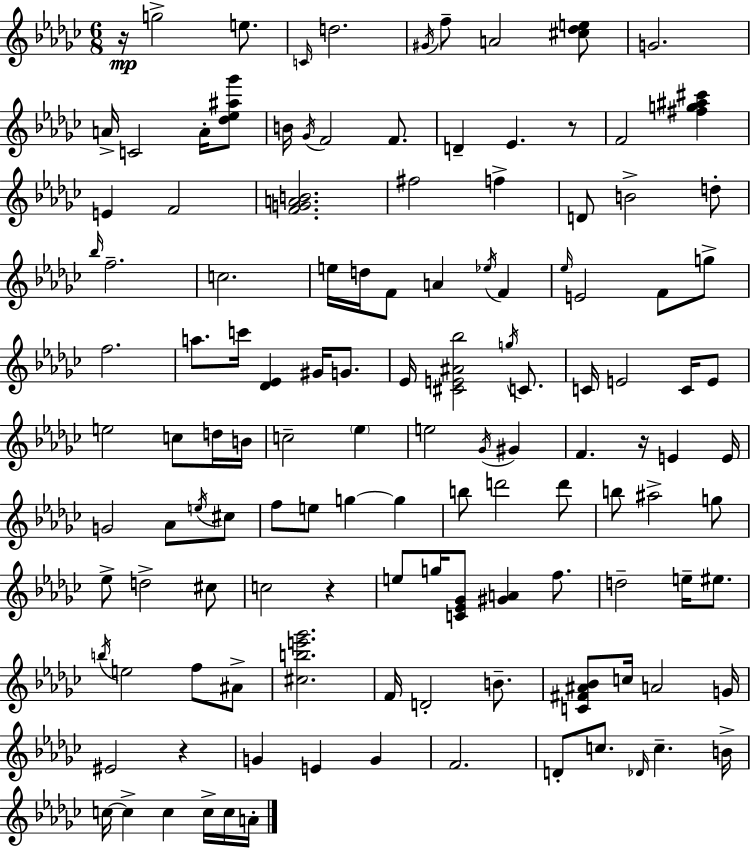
R/s G5/h E5/e. {C4/s} D5/h. {G#4/s} F5/e A4/h [C#5,Db5,E5]/e G4/h. A4/s C4/h A4/s [Db5,Eb5,A#5,Gb6]/e B4/s {Gb4/s} F4/h F4/e. D4/q Eb4/q. R/e F4/h [F#5,G5,A#5,C#6]/q E4/q F4/h [F4,G4,A4,B4]/h. F#5/h F5/q D4/e B4/h D5/e {Bb5/s} F5/h. C5/h. E5/s D5/s F4/e A4/q {Eb5/s} F4/q {Eb5/s} E4/h F4/e G5/e F5/h. A5/e. C6/s [Db4,Eb4]/q G#4/s G4/e. Eb4/s [C#4,E4,A#4,Bb5]/h {G5/s} C4/e. C4/s E4/h C4/s E4/e E5/h C5/e D5/s B4/s C5/h Eb5/q E5/h {Gb4/s} G#4/q F4/q. R/s E4/q E4/s G4/h Ab4/e {E5/s} C#5/e F5/e E5/e G5/q G5/q B5/e D6/h D6/e B5/e A#5/h G5/e Eb5/e D5/h C#5/e C5/h R/q E5/e G5/s [C4,Eb4,Gb4]/e [G#4,A4]/q F5/e. D5/h E5/s E#5/e. {B5/s} E5/h F5/e A#4/e [C#5,B5,E6,Gb6]/h. F4/s D4/h B4/e. [C4,F#4,A#4,Bb4]/e C5/s A4/h G4/s E#4/h R/q G4/q E4/q G4/q F4/h. D4/e C5/e. {Db4/s} C5/q. B4/s C5/s C5/q C5/q C5/s C5/s A4/s